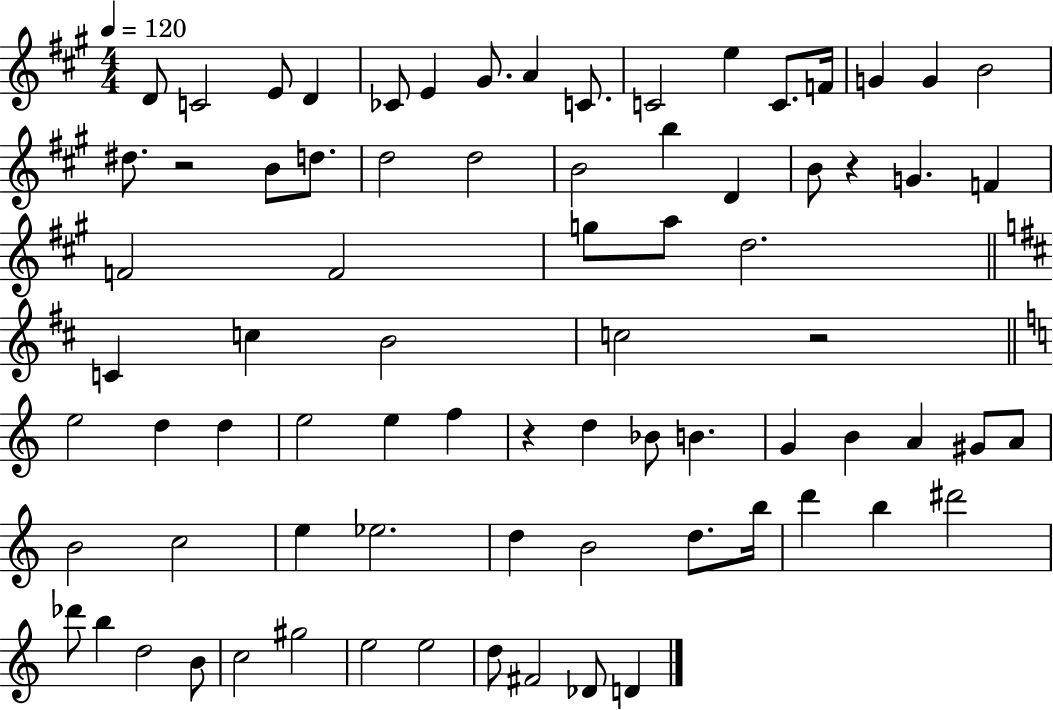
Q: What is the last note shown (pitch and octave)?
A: D4